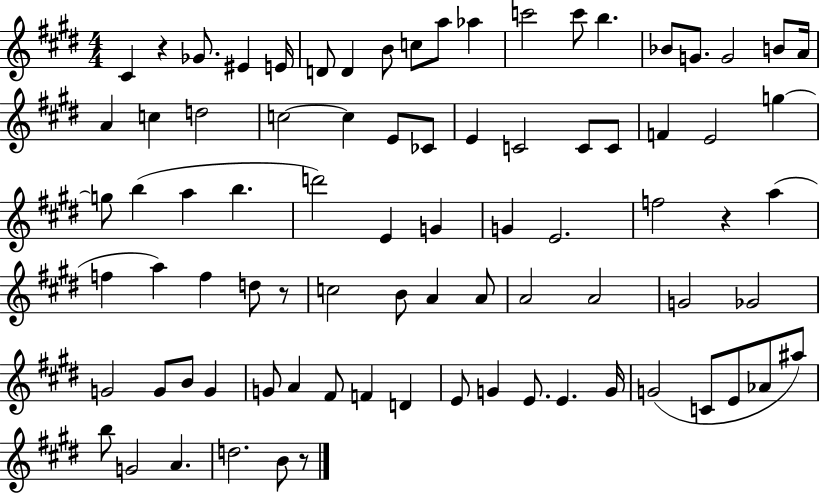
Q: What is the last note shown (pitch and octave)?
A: B4